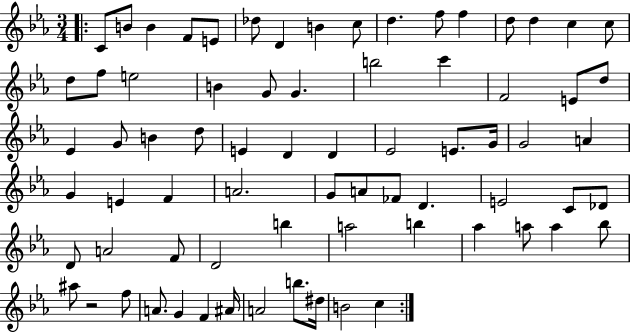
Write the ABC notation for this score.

X:1
T:
M:3/4
L:1/8
K:Eb
|: C =B =B2 F =E | _d =D2 =B2 c | d3 f f2 | d d2 c2 c |
d f =e4 | =B2 G G3 | =b4 c'2 | F4 =E d |
E2 G =B2 d | =E2 D2 D2 | E4 =E3/2 G/2 | G4 =A2 |
G2 =E2 F2 | =A6 | G =A _F D3 | =E4 C _D |
D =A4 F | D4 =b2 | =a4 =b2 | a2 =a =a2 b |
^a z4 f | =A3/2 G2 F2 ^A/2 | =A4 =b3/2 ^d/2 | =B4 c2 :|